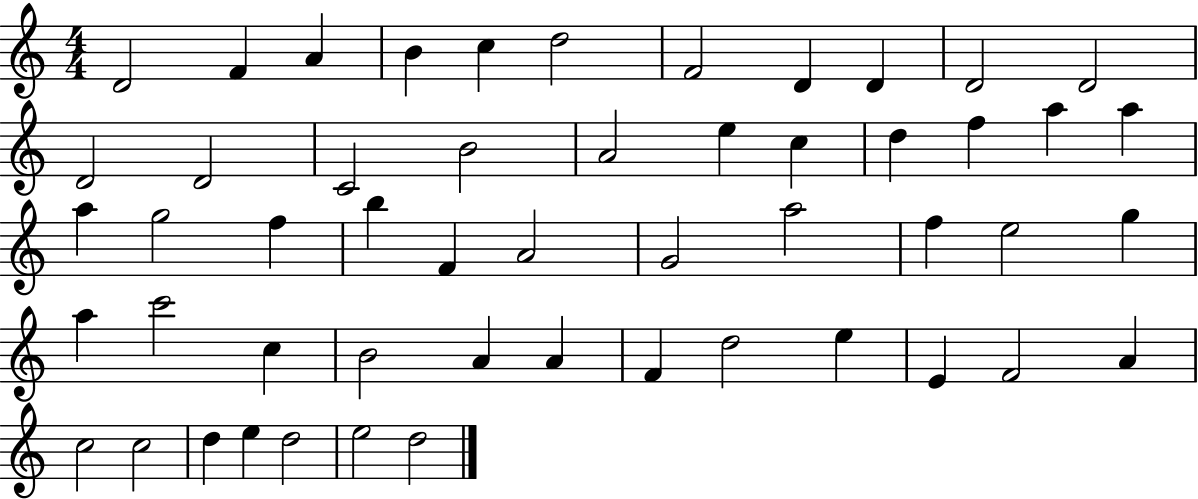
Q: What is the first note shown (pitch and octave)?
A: D4